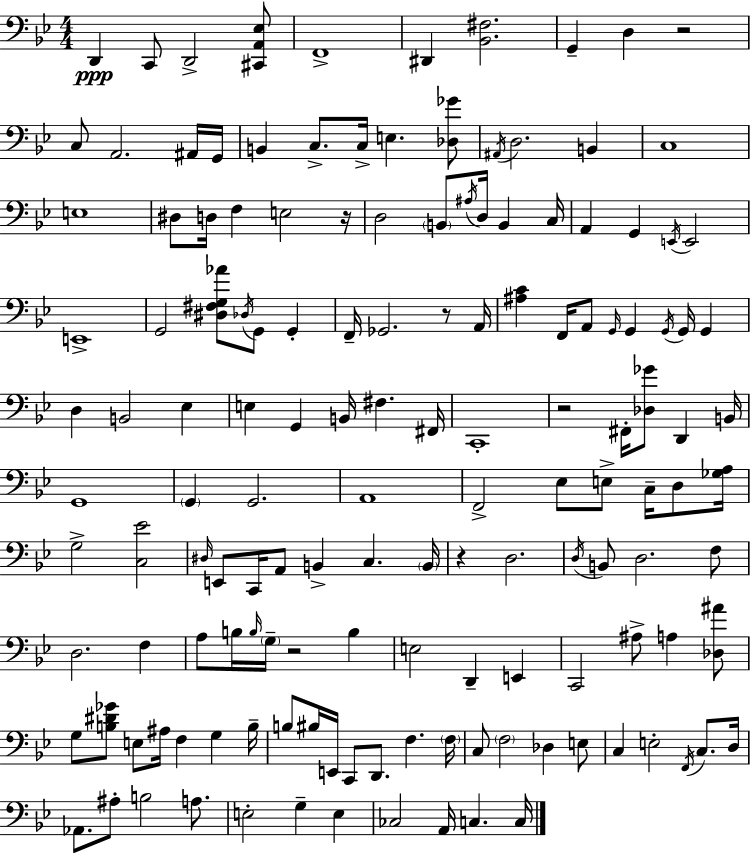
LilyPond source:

{
  \clef bass
  \numericTimeSignature
  \time 4/4
  \key g \minor
  d,4\ppp c,8 d,2-> <cis, a, ees>8 | f,1-> | dis,4 <bes, fis>2. | g,4-- d4 r2 | \break c8 a,2. ais,16 g,16 | b,4 c8.-> c16-> e4. <des ges'>8 | \acciaccatura { ais,16 } d2. b,4 | c1 | \break e1 | dis8 d16 f4 e2 r16 | d2 \parenthesize b,8 \acciaccatura { ais16 } d16 b,4 c16 | a,4 g,4 \acciaccatura { e,16 } e,2 | \break e,1-> | g,2 <dis fis g aes'>8 \acciaccatura { des16 } g,8 g,4-. | f,16-- ges,2. r8 a,16 | <ais c'>4 f,16 a,8 \grace { g,16 } g,4 \acciaccatura { g,16 } g,16 g,4 | \break d4 b,2 ees4 | e4 g,4 b,16 fis4. fis,16 | c,1-. | r2 fis,16-. <des ges'>8 d,4 b,16 | \break g,1 | \parenthesize g,4 g,2. | a,1 | f,2-> ees8 e8-> c16-- d8 <ges a>16 | \break g2-> <c ees'>2 | \grace { dis16 } e,8 c,16 a,8 b,4-> c4. \parenthesize b,16 | r4 d2. | \acciaccatura { d16 } b,8 d2. f8 | \break d2. f4 | a8 b16 \grace { b16 } \parenthesize g16-- r2 b4 | e2 d,4-- e,4 | c,2 ais8-> a4 <des ais'>8 | \break g8 <b dis' ges'>8 e8 ais16 f4 g4 b16-- | b8 bis16 e,16 c,8 d,8. f4. \parenthesize f16 | c8 \parenthesize f2 des4 e8 | c4 e2-. \acciaccatura { f,16 } c8. d16 | \break aes,8. ais8-. b2 a8. | e2-. g4-- e4 | ces2 a,16 c4. c16 | \bar "|."
}